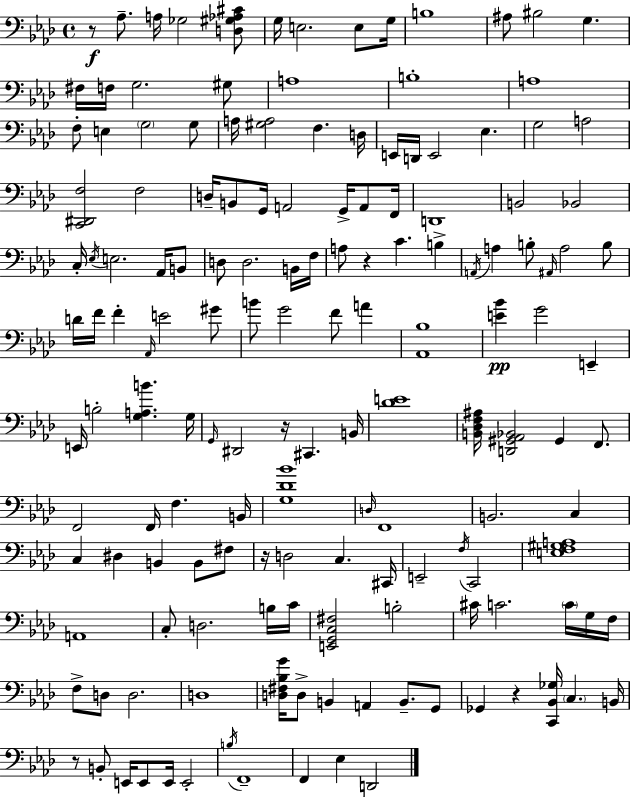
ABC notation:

X:1
T:
M:C
L:1/8
K:Ab clef=bass
!f!z !tenuto!A,3/2 =A,/2 _G,4 [=D,^G,_A,^C] | G,/2 =E,6 =E, G,/2 | =B,8 | ^A, ^B,4 G,3 |
^F,/2 =F,/2 G,6 ^G, | =A,8 | .=B,8 | =A,8 |
.F, =E,2 G,4 G, | =A,/2 [^G,=A,]4 F,3 =D,/2 | =E,,/2 =D,,/2 =E,,4 _E,3 | G,4 =A,4 |
[C,,^D,,F,]4 F,4 | !tenuto!=D,/2 =B,, G,,/2 =A,,4 !accent!G,,/2 =A,, F,,/2 | =D,,8 | =B,,4 _B,,4 |
.C,/2 {/E,/2} =E,6 A,,/2 =B,, | =D, =D,6 =B,,/2 F,/2 | =A, z2 C3 !accent!=B,2 | {/=A,,/2} =A,2 .=B, {^A,,/2} =A,4 =B, |
=D/2 F/2 .F2 {A,,/2} =E4 ^G | =B G4 F =A2 | [A,,B,]8 | !pp![=EB]2 G4 !tenuto!=E,,2 |
=E,,/2 .=B,4 [G,=A,=B]3 G,/2 | {G,,/2} ^D,,4 z/2 ^C,,3 =B,,/2 | [D=E]8 | [=B,,D,F,^A,]/2 [=D,,^G,,_A,,_B,,]4 ^G,,2 F,,3/2 |
F,,4 F,,/2 F,3 =B,,/2 | [G,DB]8 | {=D,/2} F,,8 | =B,,6 C,2 |
C,2 ^D,2 =B,,2 =B,, ^F, | z/2 =D,4 C,3 ^C,,/2 | !tenuto!=E,,4 {/F,/2} C,,4 | [=E,F,^G,=A,]8 |
=A,,8 | .C, =D,6 =B,/2 C/2 | [=E,,G,,C,^F,]4 .=B,4 | ^C/2 =C6 =C/2 G,/2 F,/2 |
!accent!F, =D, =D,6 | =D,8 | [=D,^F,B,G]/2 !accent!=D, =B,,2 =A,,2 !tenuto!=B,,3/2 G,, | _G,,2 z2 [C,,B,,_G,]/2 C,3 =B,,/2 |
z .=B,, =E,,/2 =E,, =E,,/2 .=E,,4 | {/=B,/2} !tenuto!F,,8 | F,,2 E,2 =D,,4 |]